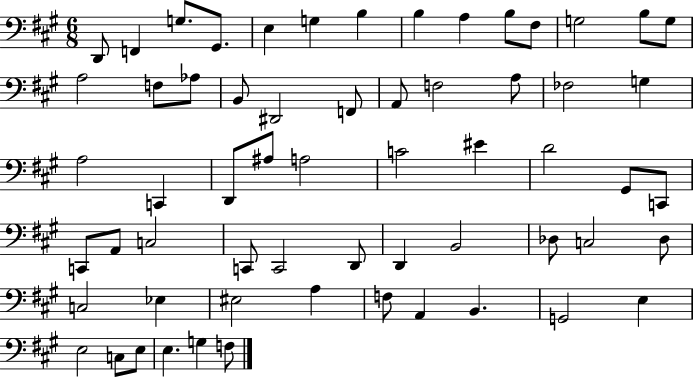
X:1
T:
M:6/8
L:1/8
K:A clef=bass
D,, =F,,2 =G,3/2 ^G,,3/2 | E,2 =G,2 B,2 | B,2 A,2 B, F, | =G,4 B, =G, |
A,4 =F, _A, | B,, ^D,,4 =F,, | A,, =F,4 A, | _F,4 =G,2 |
A,4 =C,,2 | D,, ^A, =A,4 | =C4 ^E2 | D4 G,, =C,, |
=C,, A,, =C,4 | =C,, =C,,4 D,, | D,,2 B,,4 | _D, =C,4 _D, |
=C,4 _E,2 | ^E,4 A,2 | =F, A,,2 B,,3 | =G,,4 E,2 |
E,4 =C, E, | E,3 =G,2 =F, |]